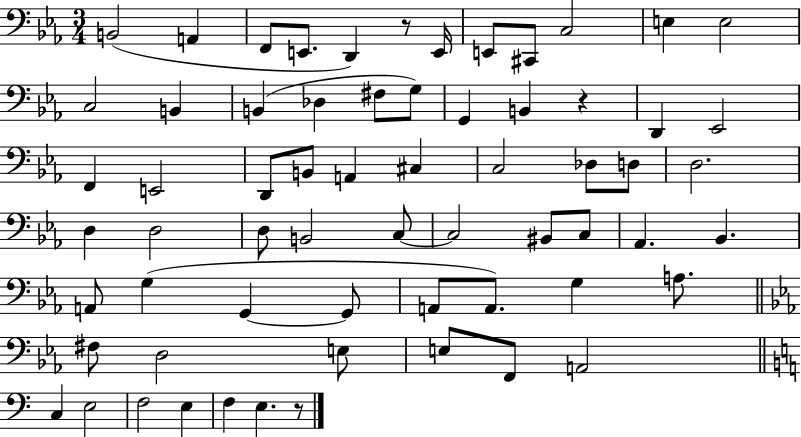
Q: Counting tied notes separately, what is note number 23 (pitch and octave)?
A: E2